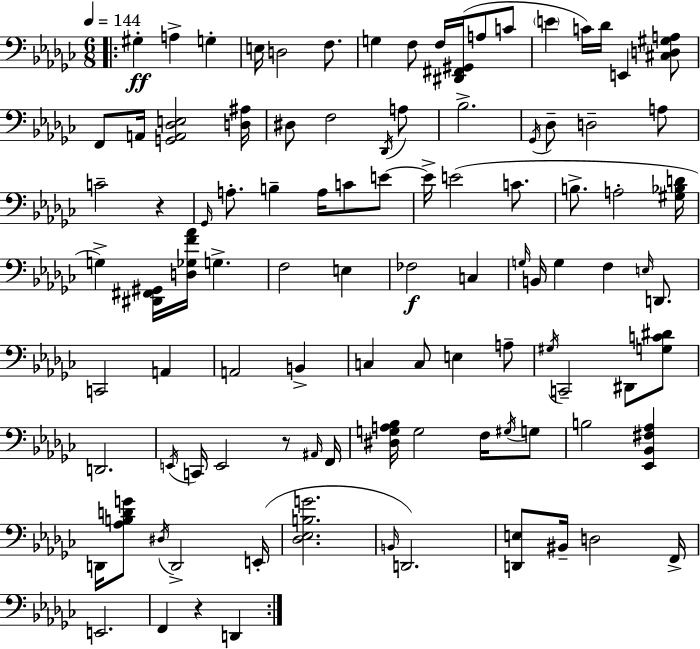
X:1
T:
M:6/8
L:1/8
Q:1/4=144
K:Ebm clef=bass
|: !ff!.^G,2 !accent!=A,2 .=G,2 | =E,/2 =D,4 F,3/2 | =G,2 F, F,/2 ([^D,,^F,,^G,,]/2 =A, =C | =E2 =C/2) D/2 =E,,2 [^C,=D,^G,=A,] |
F,, =A,,/2 [=G,,=A,,D,=E,]4 [=D,^A,]/2 | ^D, F,4 {/_D,,/2} =A, | !accent!B,6 | {/G,,/2} !tenuto!D, !tenuto!=D,4 =A, |
!tenuto!=C4 z2 | {G,,/2} .=A,3/2 !tenuto!=B,2 =A,/2 =C =E- | !accent!=E/2 (=E4 =C3/2 | !accent!=B,3/2 .=A,4 [^G,_B,=D]/2 |
!accent!=G,2) [^D,,^F,,^G,,]/2 [=D,_G,=FA]/2 !accent!=G,3 | F,4 =E,2 | !f!_F,4 =C,2 | {=G,/2} =B,,/2 =G,2 F,2 {=E,/2} =D,,3/2 |
=C,,4 =A,,2 | =A,,4 !accent!=B,,2 | =C,2 =C, =E,2 !tenuto!=A, | {/^G,/2} !tenuto!=C,,4 ^D,, [=G,=C^D] |
=D,,6 | {/=E,,/2} =C,,/2 =E,,4 z {^A,,/2} F,,/2 | [^D,=G,=A,B,]/2 =G,4 F,/2 {/^G,/2} =G, | =B,4 [E,,_B,,^F,A,]2 |
=D,,/2 [A,=B,=D=G] {/^D,/2} !accent!=D,,4 (.=E,,/2 | [D,E,=B,=G]6 | {=B,,/2} =D,,6) | [=D,,=E,] !tenuto!^B,,/2 =D,4 !accent!F,,/2 |
=E,,6 | F,,2 z2 =D,,2 :|